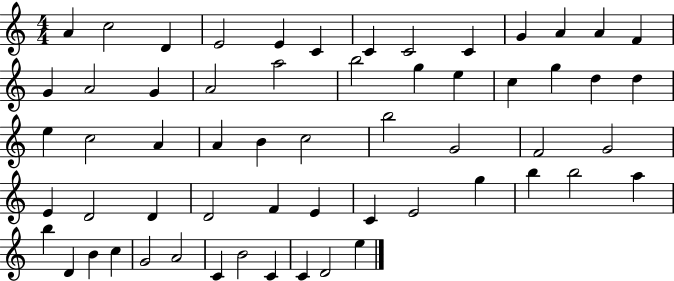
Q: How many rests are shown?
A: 0